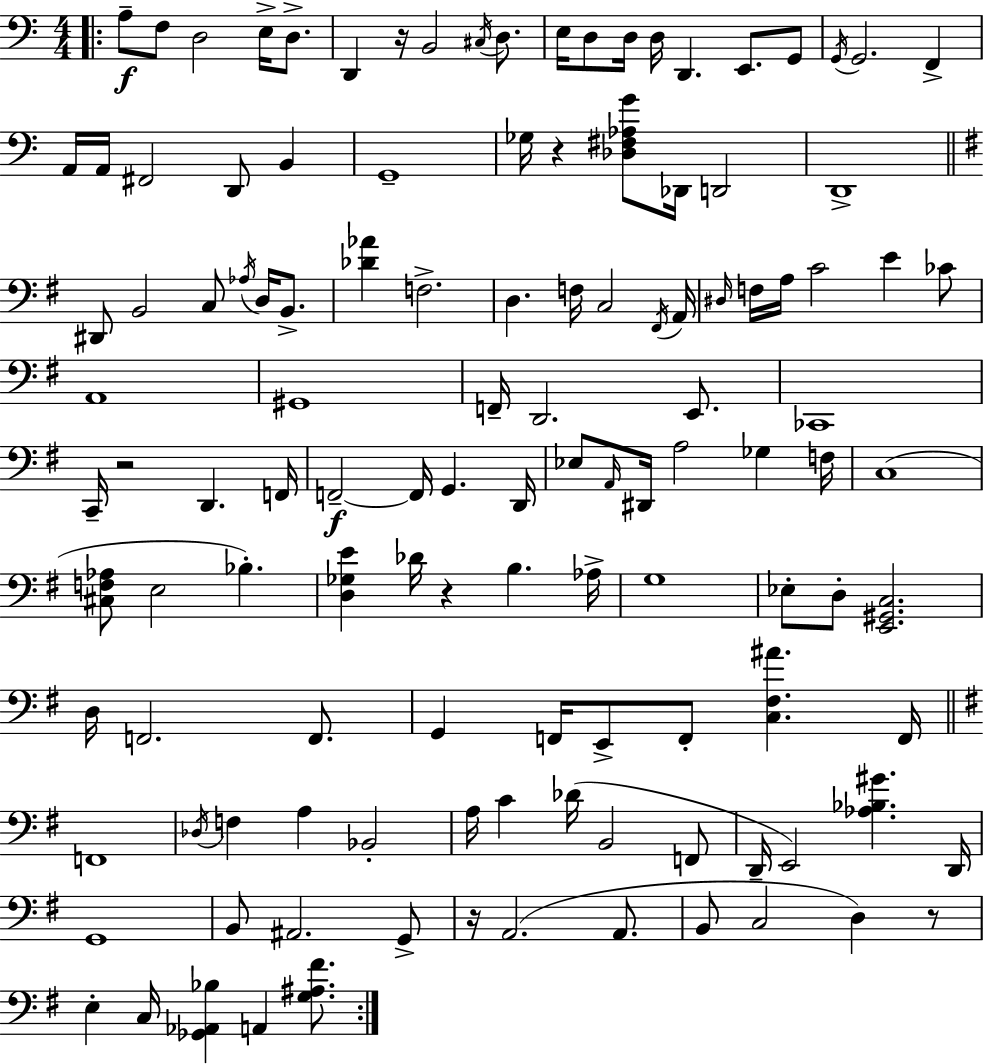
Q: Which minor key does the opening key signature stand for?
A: A minor